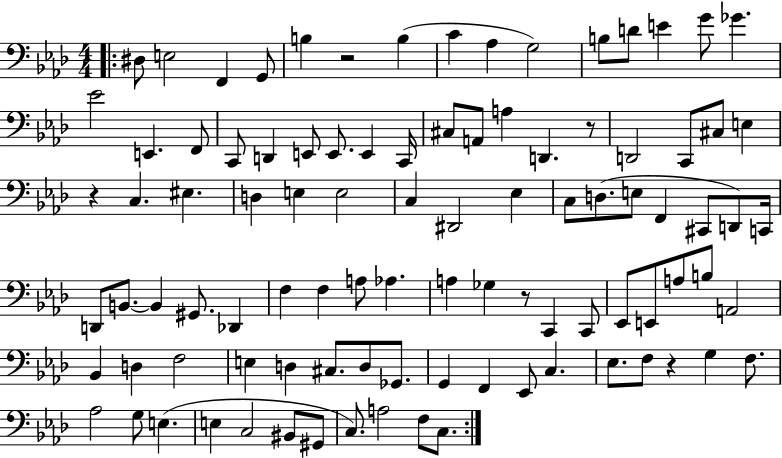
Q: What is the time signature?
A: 4/4